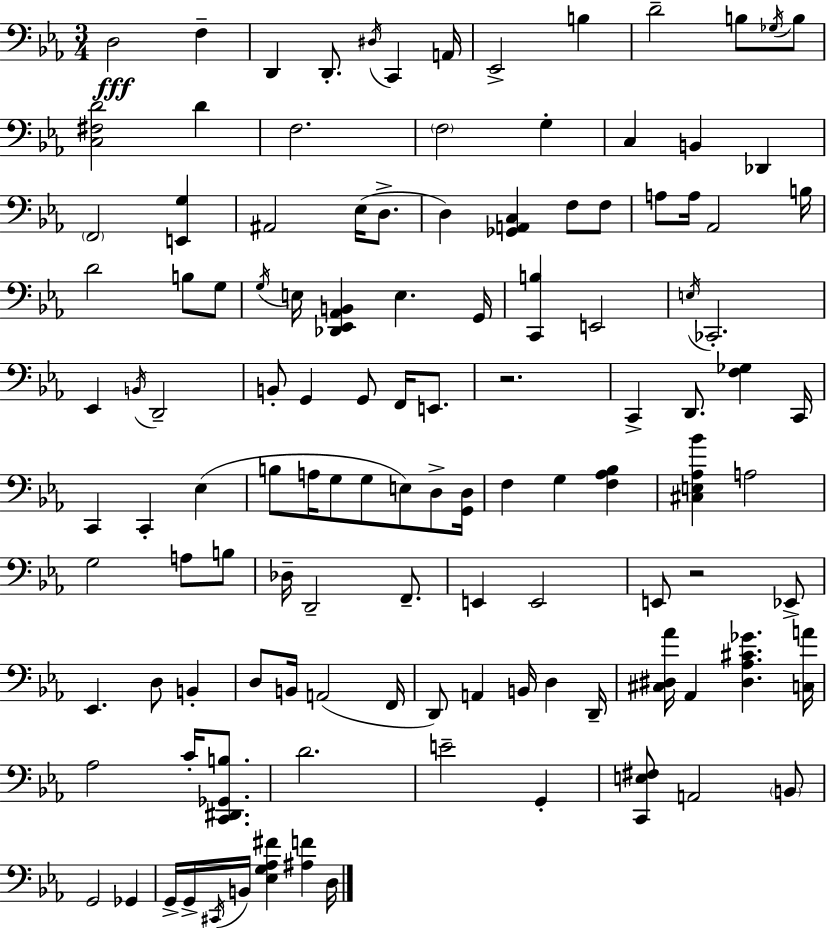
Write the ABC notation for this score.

X:1
T:
M:3/4
L:1/8
K:Eb clef=bass
!fff!D,4 !tenuto!F,2 | D,,2 .D,,3/2 {/^D,/2} C,,2 =A,,/2 | !accent!E,,4 =B,2 | !tenuto!D4 =B, {/_G,/2} =B, |
[C,^F,D]4 D2 | F,6 | F,4 .G,2 | C,2 =B,,2 _D,,2 |
F,,4 [=E,,G,]2 | ^A,,4 (E,/2 !accent!D,3/2 | D,2) [_G,,=A,,C,]2 F, F, | =A, =A,/2 _A,,4 =B,/2 |
D4 =B, G, | {/G,/2} =E,/2 [_D,,_E,,A,,=B,,]2 =E,3 G,,/2 | [C,,=B,]2 =E,,4 | {/=E,/2} ._C,,6 |
E,,2 {/=B,,/2} !tenuto!D,,4 | .=B,, G,,2 G,, F,,/2 =E,,3/2 | z6 | !accent!C,,2 D,,3/2 [F,_G,]2 C,,/2 |
C,,2 .C,,2 (E,2 | =B, =A,/2 G, G, =E,) !accent!D, [G,,D,]/2 | F,2 G,2 [F,A,B,]2 | [^C,=E,A,B]2 =A,4 |
G,4 =A, =B, | !tenuto!_D,/2 !tenuto!=D,,4 !tenuto!F,,3/2 | =E,,2 =E,,4 | =E,, z4 !accent!_E,, |
E,,3 D, .=B,,2 | D, =B,,/2 (=A,,4 F,,/2 | D,,) =A,,2 =B,,/2 D,2 !tenuto!D,,/2 | [^C,^D,A]/2 A,,2 [^D,A,^C_G]3 [=C,=A]/2 |
A,4 .C/2 [C,,^D,,_G,,=B,]3/2 | D6 | !tenuto!=E4 .G,,2 | [C,,=E,^F,] =A,,4 =B,, |
G,,4 _G,,2 | !accent!G,,/2 !accent!G,,/2 {/^C,,/2} =B,,/2 [E,G,A,^F]2 [^A,=F]2 D,/2 |]